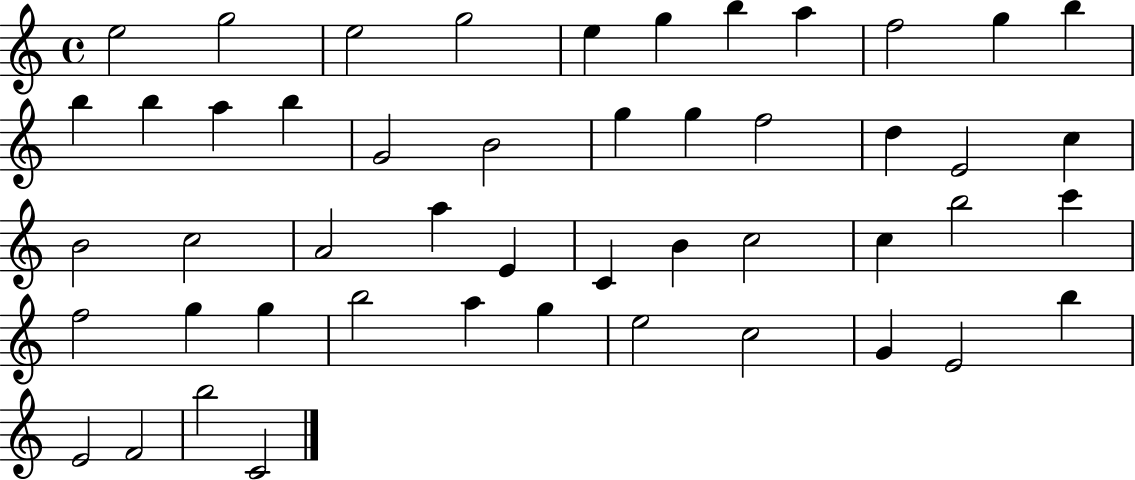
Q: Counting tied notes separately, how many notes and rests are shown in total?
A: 49